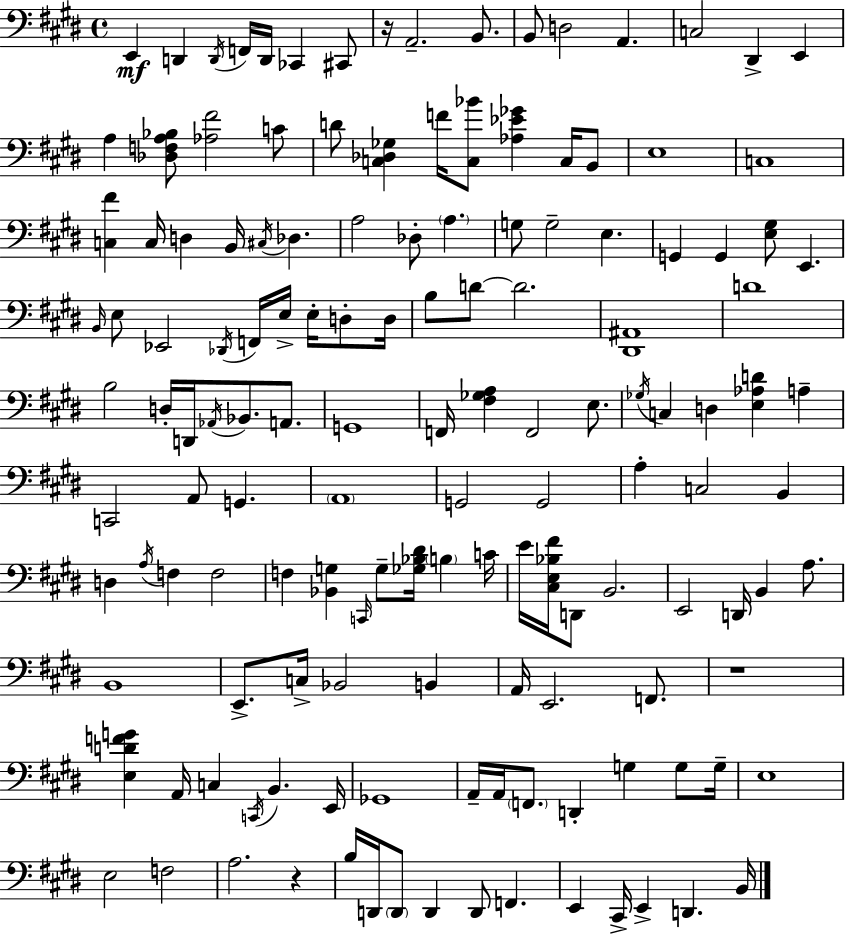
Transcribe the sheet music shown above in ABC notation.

X:1
T:
M:C
L:1/8
K:E clef=bass
!mf!E,,2 =D,,2 {/=D,,/2} =F,,/2 =D,,/2 _C,,2 ^C,, | z/2 !tenuto!A,,6 B,,3/2 | B,, =D,4 A,,3 | =C,4 !accent!D,,2 E,,2 |
A,2 [_D,=F,A,_B,] [_A,^F]4 =C | =D [=C,_D,_G,]2 =F/2 [=C,_B] [_A,_E_G]2 =C,/2 =B,, | E,8 | =C,8 |
[=C,F]2 =C,/2 =D,2 B,,/2 {/^C,/2} _D,3 | A,4 ._D, A,3 | =G, !tenuto!=G,4 E,3 | =G,,2 =G,,2 [E,^G,] E,,3 |
{B,,/2} E, _E,,4 {/_D,,/2} =F,,/2 !accent!=E,/2 .=E,/2 .=D, =D,/2 | B, =D- =D6 | [D,,^A,,]8 | =D8 |
B,4 .=D,/2 =D,,/2 {/_A,,/2} _B,,3/2 =A,,3/2 | =G,,8 | =F,,/2 [^F,_G,A,]2 =F,,4 E,3/2 | {/_G,/2} =C,2 =D,2 [E,_A,=D]2 !tenuto!=A,2 |
=C,,4 A,, =G,,3 | A,,8 | =G,,4 =G,,4 | .A,2 =C,4 B,,2 |
=D,2 {/A,/2} =F,2 =F,4 | =F,2 [_B,,=G,]2 {=C,,/2} !tenuto!=G, [_G,_B,D]/2 =B,2 =C/2 | E/2 [C,E,_B,F]/2 =D,, =B,,6 | E,,4 =D,,/2 B,,2 A,3/2 |
B,,8 | !accent!E,,3/2 !accent!=C,/2 _B,,4 =B,,2 | A,,/2 E,,6 =F,,3/2 | z8 |
[E,=D=F=G]2 A,,/2 =C,2 {/=C,,/2} B,,3 E,,/2 | _G,,8 | !tenuto!A,,/2 A,,/2 =F,,3/2 .=D,,2 =G,2 =G, !tenuto!=G,/2 | E,8 |
E,4 =F,4 | A,6 z2 | B,/2 =D,,/2 =D,, =D,,2 =D,, =F,,3 | E,,2 !accent!C,,/2 !accent!E,,2 =D,,3 B,,/2 |]